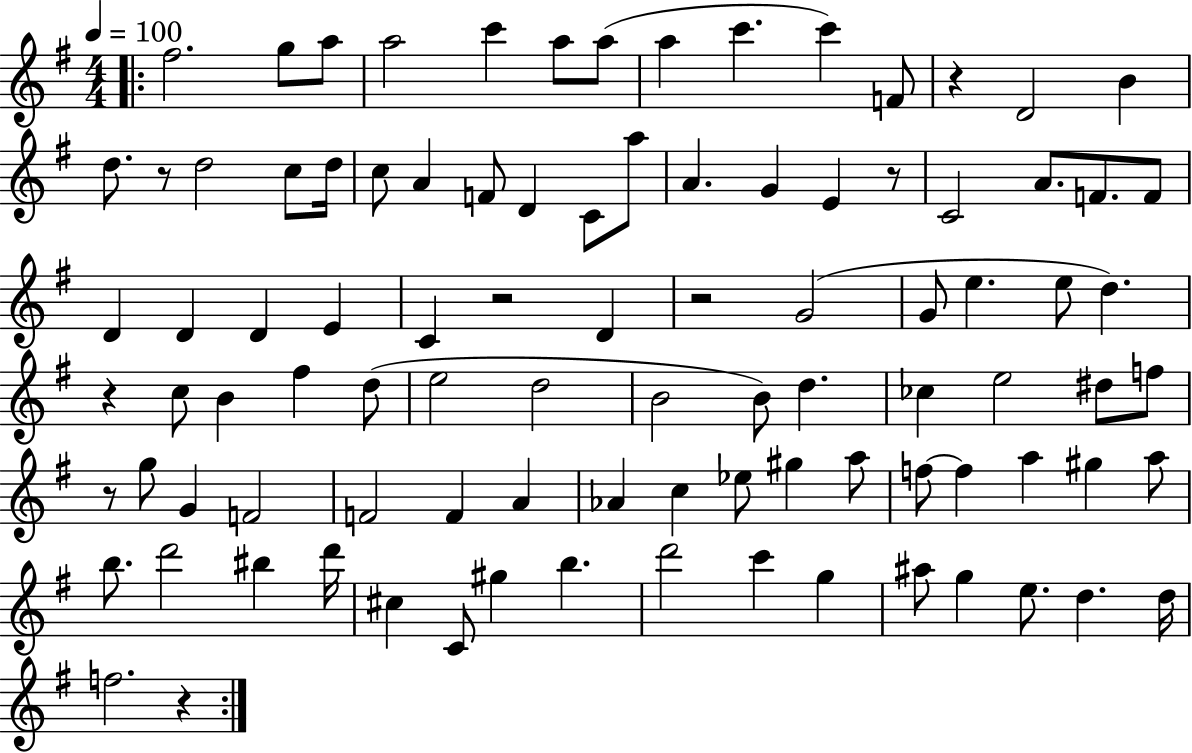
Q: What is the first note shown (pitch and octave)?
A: F#5